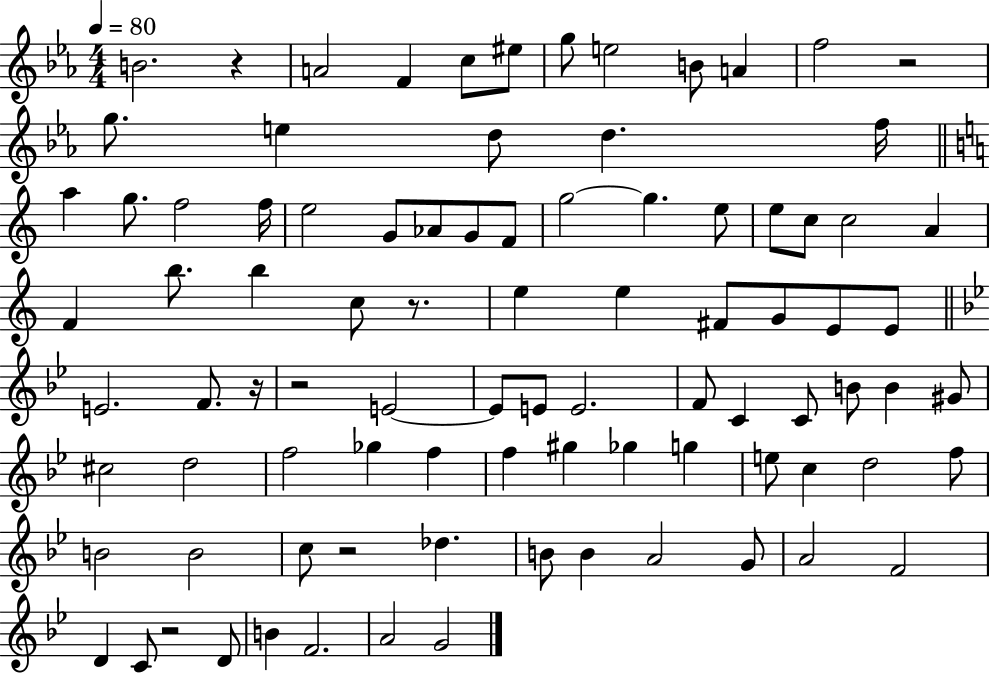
X:1
T:
M:4/4
L:1/8
Q:1/4=80
K:Eb
=B6 z2 | =A4 F2 c ^e | g =e4 =B =A2 | f4 z4 |
g3/2 =e2 d d3 f/2 ||
K:Am
a2 g3/2 f4 f/2 | e4 G _A G F | g4- g3 e | e c c4 A2 |
F2 b3/2 b2 c z3/2 | e2 e2 ^F G E E ||
K:Bb
=E6 F3/2 z/2 | z4 =E4- | =E =E =E6 | F C2 C =B =B2 ^G |
^c4 d4 | f4 _g2 f2 | f2 ^g2 _g2 =g2 | =e c2 d4 f |
=B4 =B4 | c z4 _d3 | =B =B2 A4 G | A4 F4 |
D2 C z4 D | =B2 F6 | A4 G4 |]